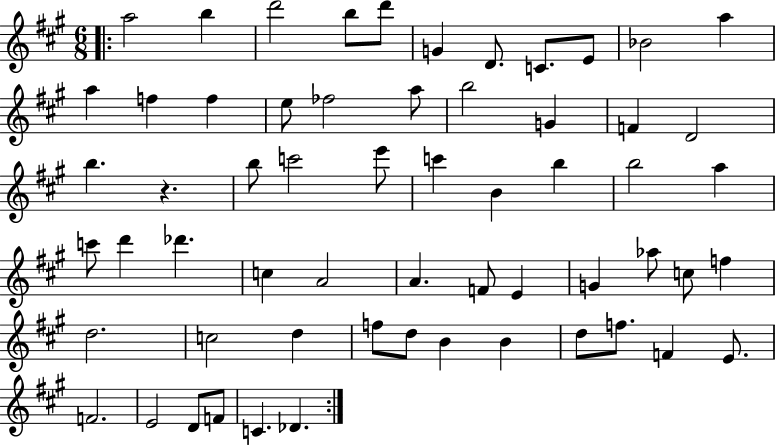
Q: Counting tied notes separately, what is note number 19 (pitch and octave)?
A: G4